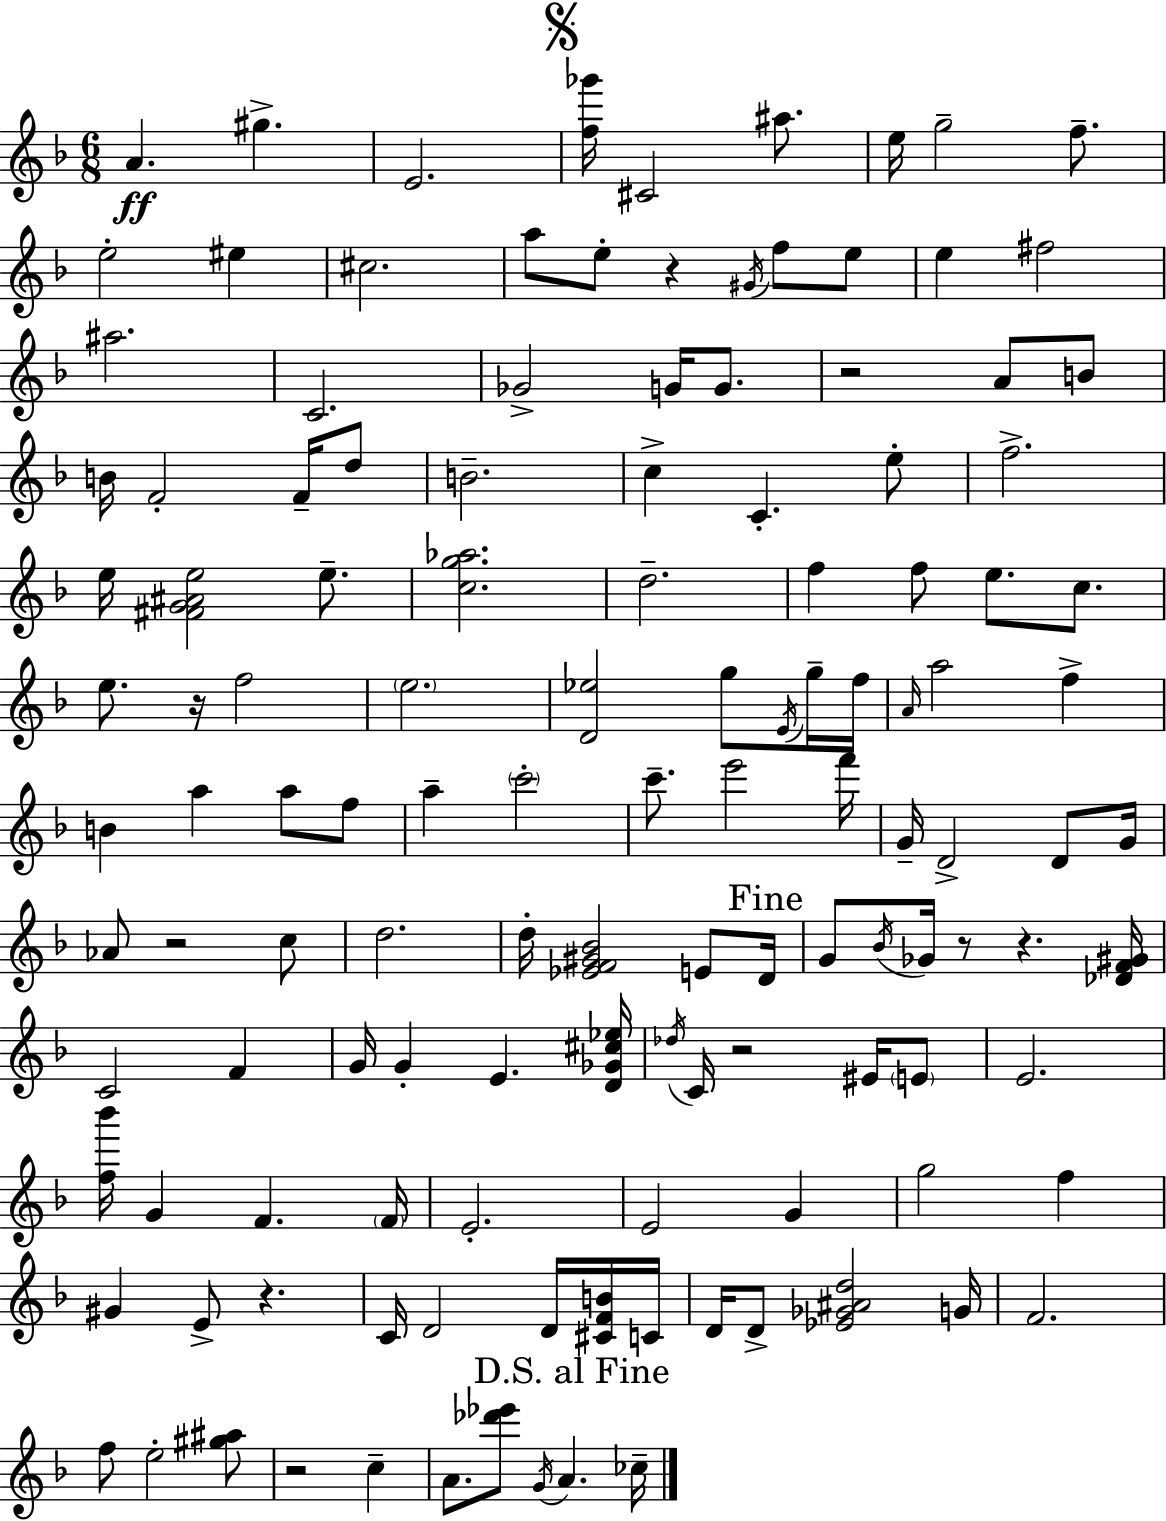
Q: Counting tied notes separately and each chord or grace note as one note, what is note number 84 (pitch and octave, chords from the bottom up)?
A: E4